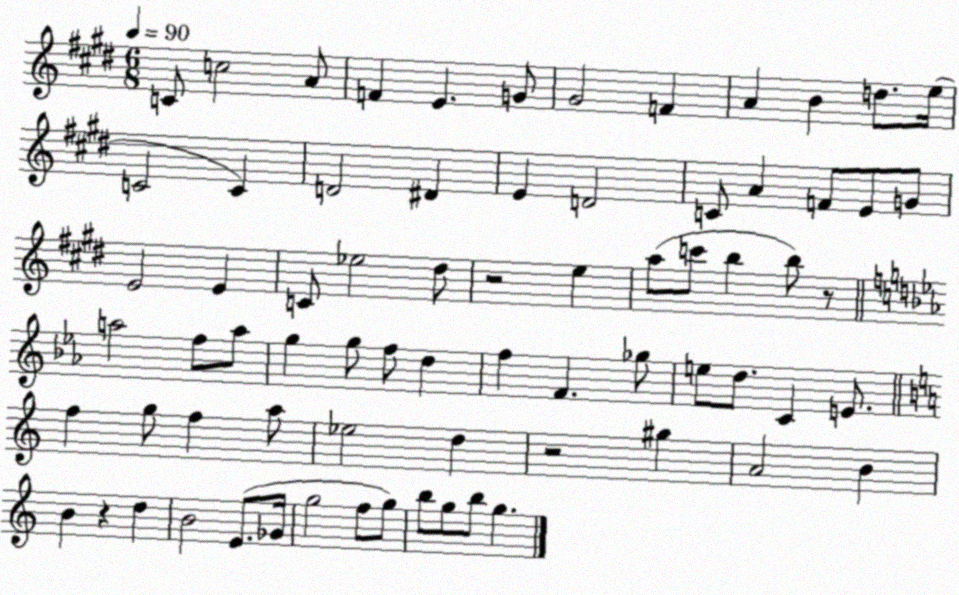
X:1
T:
M:6/8
L:1/8
Q:1/4=90
K:E
=C =c4 A | =F2 E3 =G | G4 =F2 | A2 B2 =d3/2 (e/2 |
=C4 =C2) | =D4 ^D2 | E2 =D4 | =C A2 =F E =G |
E4 E2 | =C _e4 d | z4 e2 | (a =c' b2 b) z ||
K:Cm
=a4 f =a | g2 g f d2 | f2 F3 _g | =e d3/2 C2 =E3/2 ||
K:C
f2 g f2 a | _e4 d2 | z4 ^g2 | A4 B2 |
B2 z2 d2 | B4 (E3/2 _G/2 | g4 f g) | b g b g3 |]